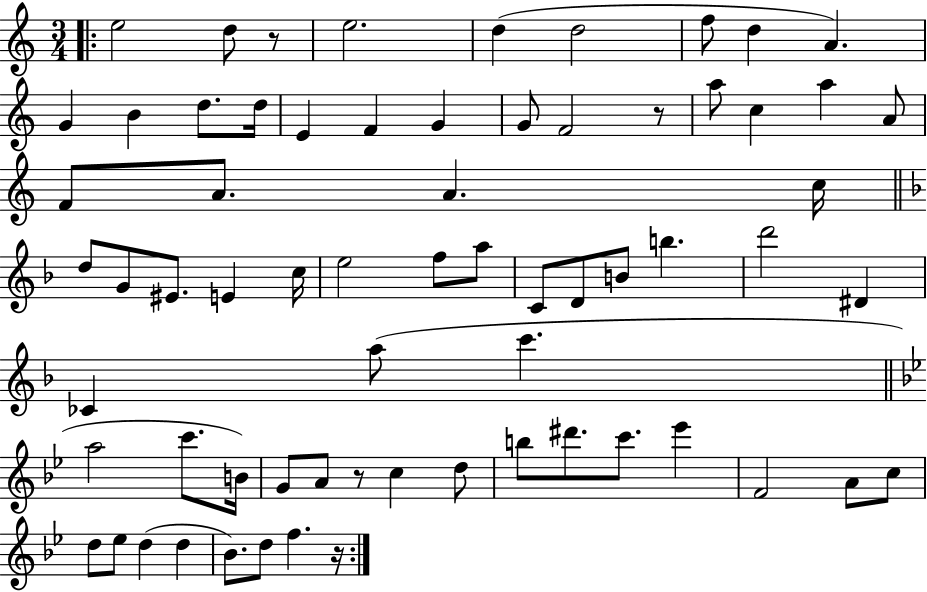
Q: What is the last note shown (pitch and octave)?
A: F5